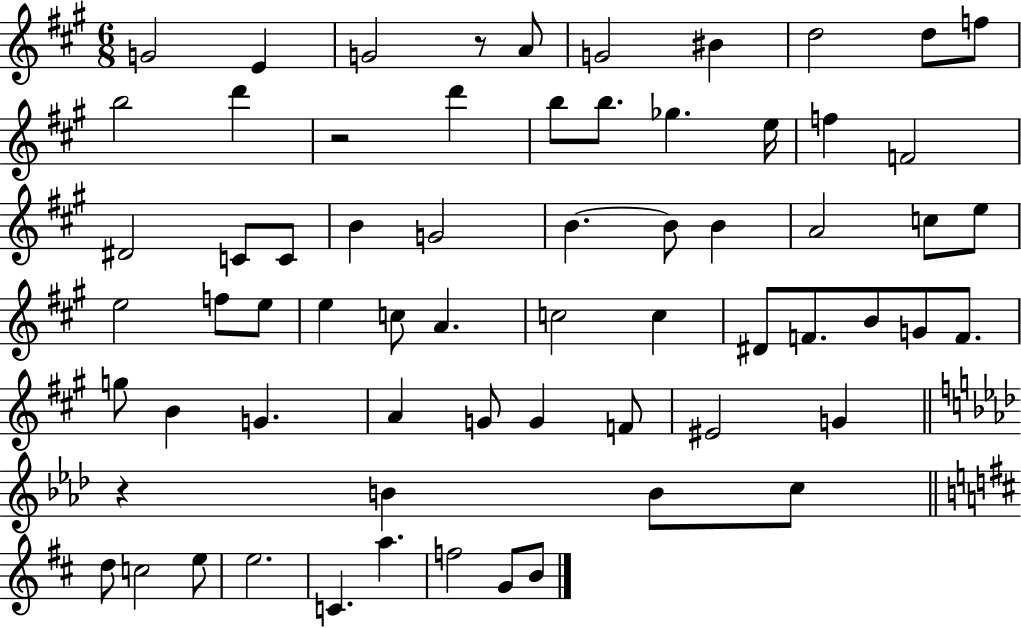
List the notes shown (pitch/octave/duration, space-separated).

G4/h E4/q G4/h R/e A4/e G4/h B#4/q D5/h D5/e F5/e B5/h D6/q R/h D6/q B5/e B5/e. Gb5/q. E5/s F5/q F4/h D#4/h C4/e C4/e B4/q G4/h B4/q. B4/e B4/q A4/h C5/e E5/e E5/h F5/e E5/e E5/q C5/e A4/q. C5/h C5/q D#4/e F4/e. B4/e G4/e F4/e. G5/e B4/q G4/q. A4/q G4/e G4/q F4/e E#4/h G4/q R/q B4/q B4/e C5/e D5/e C5/h E5/e E5/h. C4/q. A5/q. F5/h G4/e B4/e